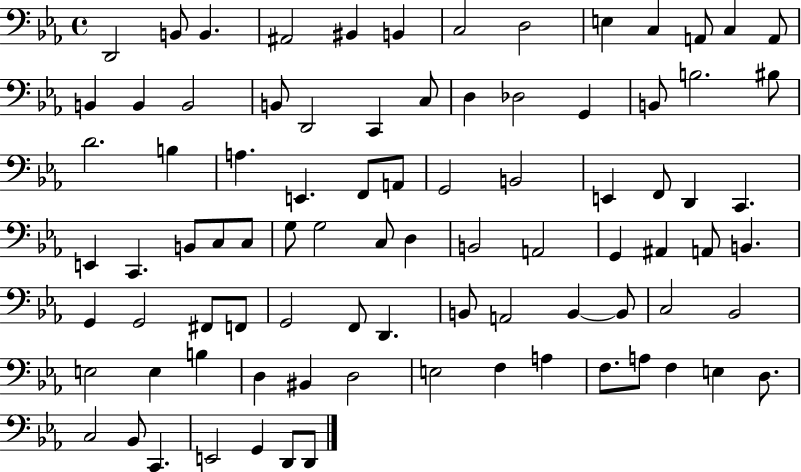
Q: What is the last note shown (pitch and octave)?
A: D2